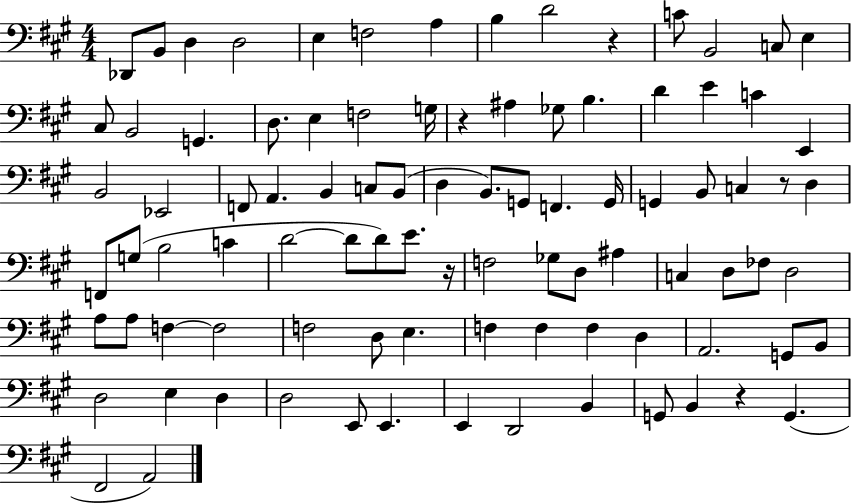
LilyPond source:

{
  \clef bass
  \numericTimeSignature
  \time 4/4
  \key a \major
  des,8 b,8 d4 d2 | e4 f2 a4 | b4 d'2 r4 | c'8 b,2 c8 e4 | \break cis8 b,2 g,4. | d8. e4 f2 g16 | r4 ais4 ges8 b4. | d'4 e'4 c'4 e,4 | \break b,2 ees,2 | f,8 a,4. b,4 c8 b,8( | d4 b,8.) g,8 f,4. g,16 | g,4 b,8 c4 r8 d4 | \break f,8 g8( b2 c'4 | d'2~ d'8 d'8) e'8. r16 | f2 ges8 d8 ais4 | c4 d8 fes8 d2 | \break a8 a8 f4~ f2 | f2 d8 e4. | f4 f4 f4 d4 | a,2. g,8 b,8 | \break d2 e4 d4 | d2 e,8 e,4. | e,4 d,2 b,4 | g,8 b,4 r4 g,4.( | \break fis,2 a,2) | \bar "|."
}